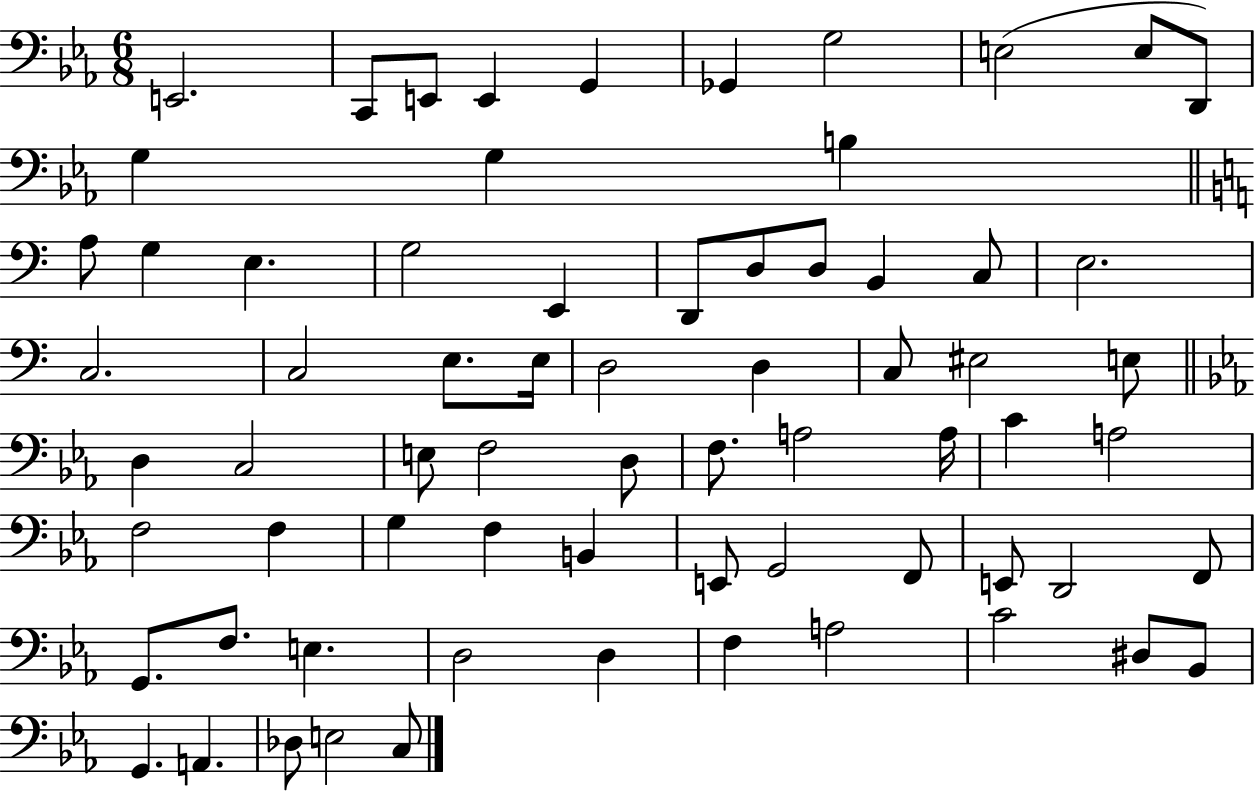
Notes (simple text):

E2/h. C2/e E2/e E2/q G2/q Gb2/q G3/h E3/h E3/e D2/e G3/q G3/q B3/q A3/e G3/q E3/q. G3/h E2/q D2/e D3/e D3/e B2/q C3/e E3/h. C3/h. C3/h E3/e. E3/s D3/h D3/q C3/e E#3/h E3/e D3/q C3/h E3/e F3/h D3/e F3/e. A3/h A3/s C4/q A3/h F3/h F3/q G3/q F3/q B2/q E2/e G2/h F2/e E2/e D2/h F2/e G2/e. F3/e. E3/q. D3/h D3/q F3/q A3/h C4/h D#3/e Bb2/e G2/q. A2/q. Db3/e E3/h C3/e